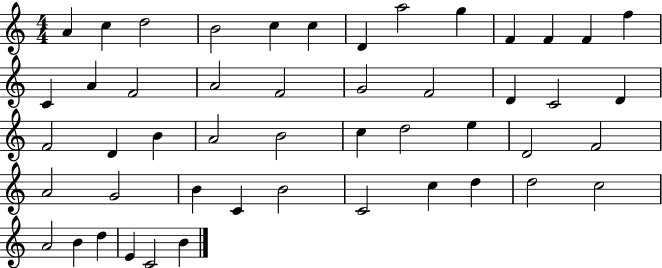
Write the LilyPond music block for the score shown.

{
  \clef treble
  \numericTimeSignature
  \time 4/4
  \key c \major
  a'4 c''4 d''2 | b'2 c''4 c''4 | d'4 a''2 g''4 | f'4 f'4 f'4 f''4 | \break c'4 a'4 f'2 | a'2 f'2 | g'2 f'2 | d'4 c'2 d'4 | \break f'2 d'4 b'4 | a'2 b'2 | c''4 d''2 e''4 | d'2 f'2 | \break a'2 g'2 | b'4 c'4 b'2 | c'2 c''4 d''4 | d''2 c''2 | \break a'2 b'4 d''4 | e'4 c'2 b'4 | \bar "|."
}